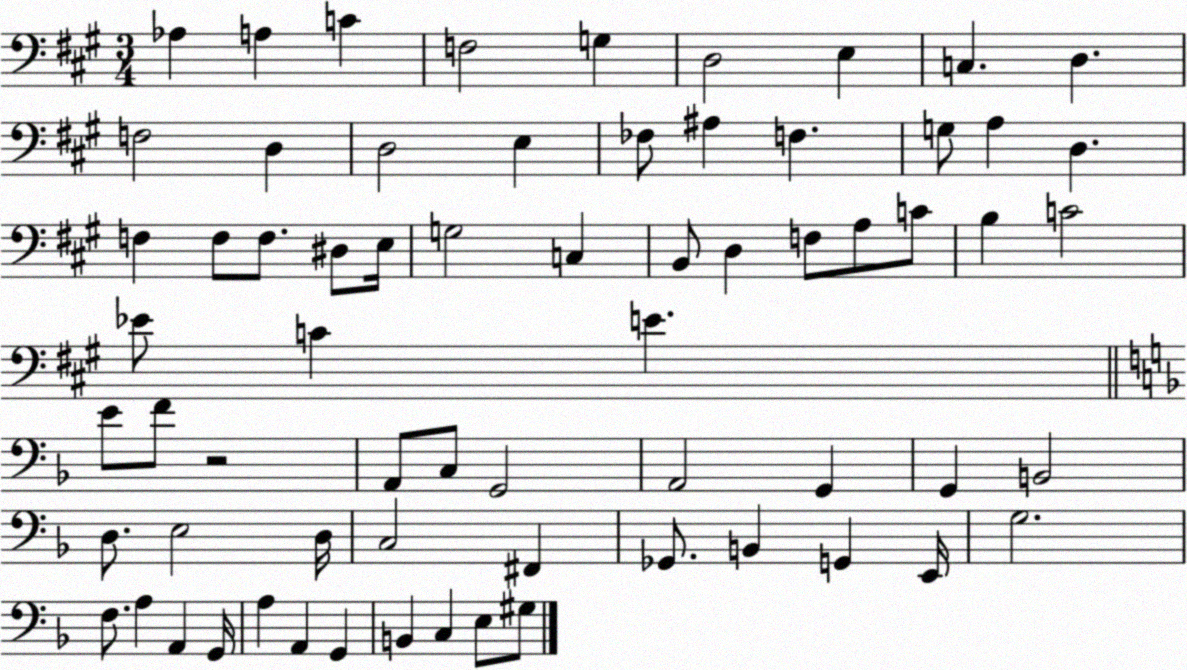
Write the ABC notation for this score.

X:1
T:
M:3/4
L:1/8
K:A clef=bass
_A,2 =A,2 =C2 | =F,4 =G,2 | D,4 E,2 | =C,3 D,3 |
=F,4 D,2 | D,4 E,2 | _F, ^A,2 =F,3 | =G, A,2 D,3 |
=F,2 =F, =F,3/2 ^D, E,/2 | =G,4 =C,2 | B,, D,2 =F, A, =C | B,2 =C4 |
_E =C2 =E3 ||
K:F clef=bass
E F z4 | A,, C, G,,4 | A,,4 G,,2 | G,,2 =B,,4 |
D,3/2 E,4 D,/2 | C,4 ^F,,2 | _G,,3/2 =B,,2 =G,,2 E,,/2 | G,6 |
F,3/2 A,2 A,,2 G,,/2 | A,2 A,,2 G,,2 | =B,,2 C,2 E, ^G, |]